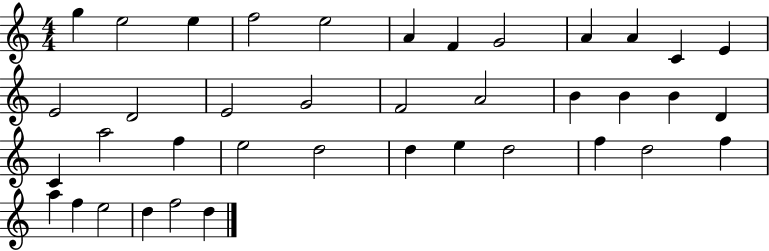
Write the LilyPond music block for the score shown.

{
  \clef treble
  \numericTimeSignature
  \time 4/4
  \key c \major
  g''4 e''2 e''4 | f''2 e''2 | a'4 f'4 g'2 | a'4 a'4 c'4 e'4 | \break e'2 d'2 | e'2 g'2 | f'2 a'2 | b'4 b'4 b'4 d'4 | \break c'4 a''2 f''4 | e''2 d''2 | d''4 e''4 d''2 | f''4 d''2 f''4 | \break a''4 f''4 e''2 | d''4 f''2 d''4 | \bar "|."
}